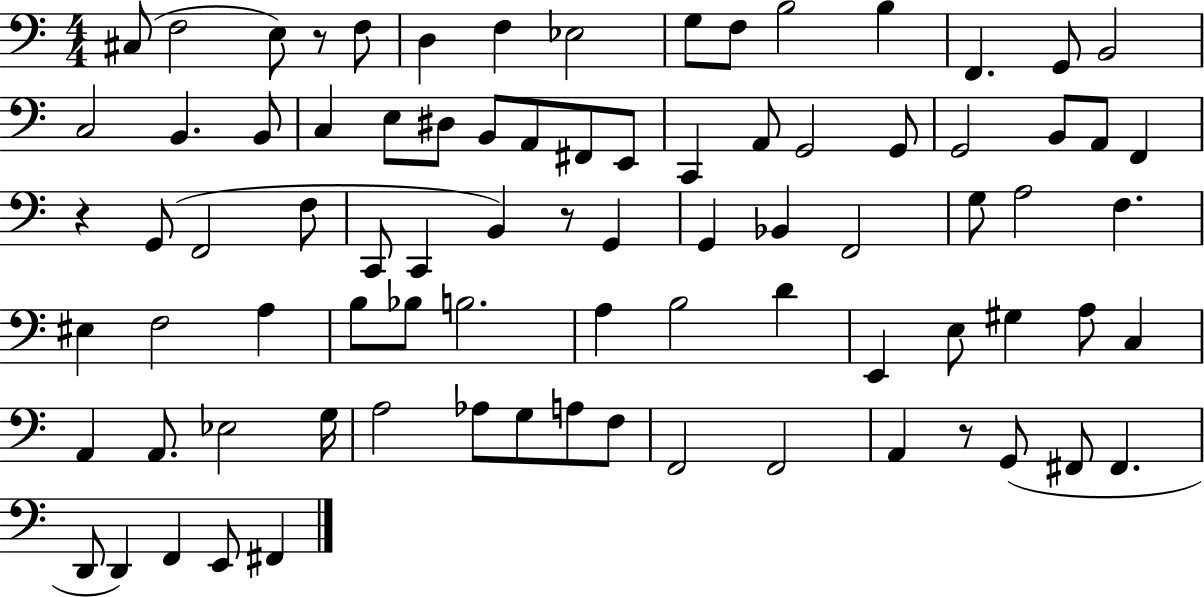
X:1
T:
M:4/4
L:1/8
K:C clef=bass
(^C, F,4 E,) z F, | D,2 F,2 _E,4 | G, F, B,4 B,2 | F,,3 G,, B,,4 |
C,4 B,,3 B,, | C,2 E, ^D, B,, A,, ^F,, E,, | C,,2 A,, G,,4 G,, | G,,4 B,, A,, F,,2 |
z2 (G,, F,,4 F, | C,, C,,2 B,,2) z G,,2 | G,,2 _B,,2 F,,4 | G, A,4 F,3 |
^E,2 F,4 A,2 | B, _B, =B,6 | A,2 B,4 D2 | E,,2 E, ^G,2 A, C,2 |
A,,2 A,,3/2 _E,4 G,/2 | A,4 _A, G, =A, F, | F,,4 F,,4 | A,,2 z (G,, ^F,, ^F,,3 |
D,, D,,2) F,,2 E,, ^F,,2 |]